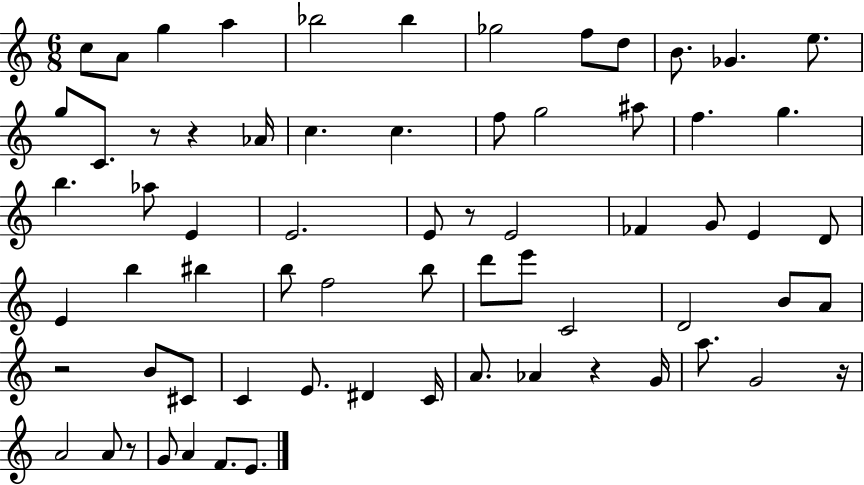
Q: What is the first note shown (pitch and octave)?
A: C5